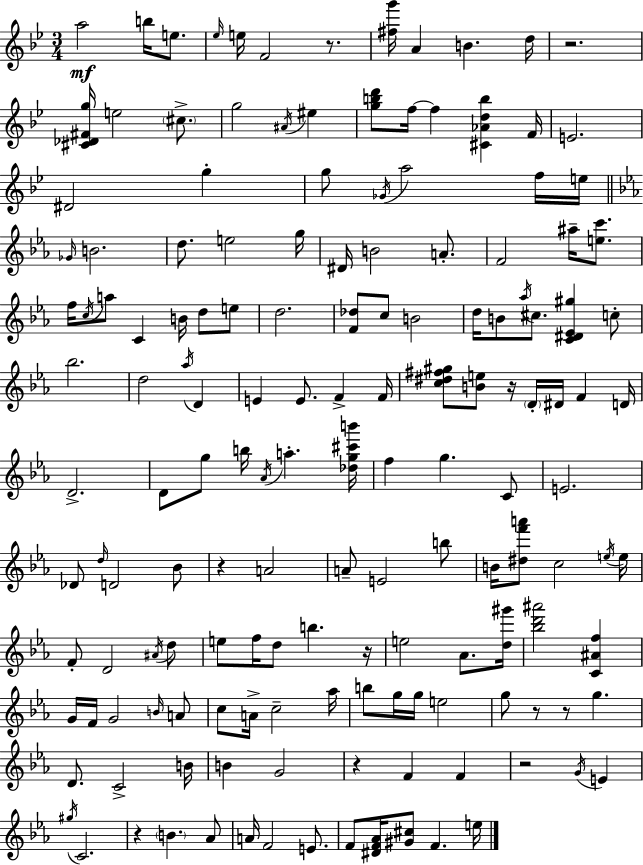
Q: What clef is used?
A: treble